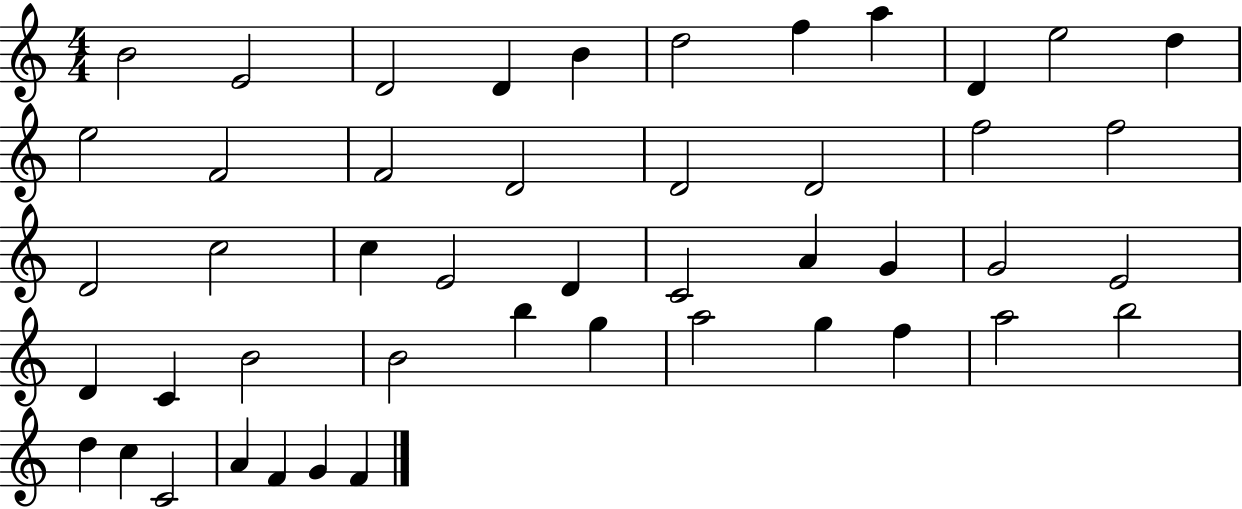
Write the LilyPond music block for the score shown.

{
  \clef treble
  \numericTimeSignature
  \time 4/4
  \key c \major
  b'2 e'2 | d'2 d'4 b'4 | d''2 f''4 a''4 | d'4 e''2 d''4 | \break e''2 f'2 | f'2 d'2 | d'2 d'2 | f''2 f''2 | \break d'2 c''2 | c''4 e'2 d'4 | c'2 a'4 g'4 | g'2 e'2 | \break d'4 c'4 b'2 | b'2 b''4 g''4 | a''2 g''4 f''4 | a''2 b''2 | \break d''4 c''4 c'2 | a'4 f'4 g'4 f'4 | \bar "|."
}